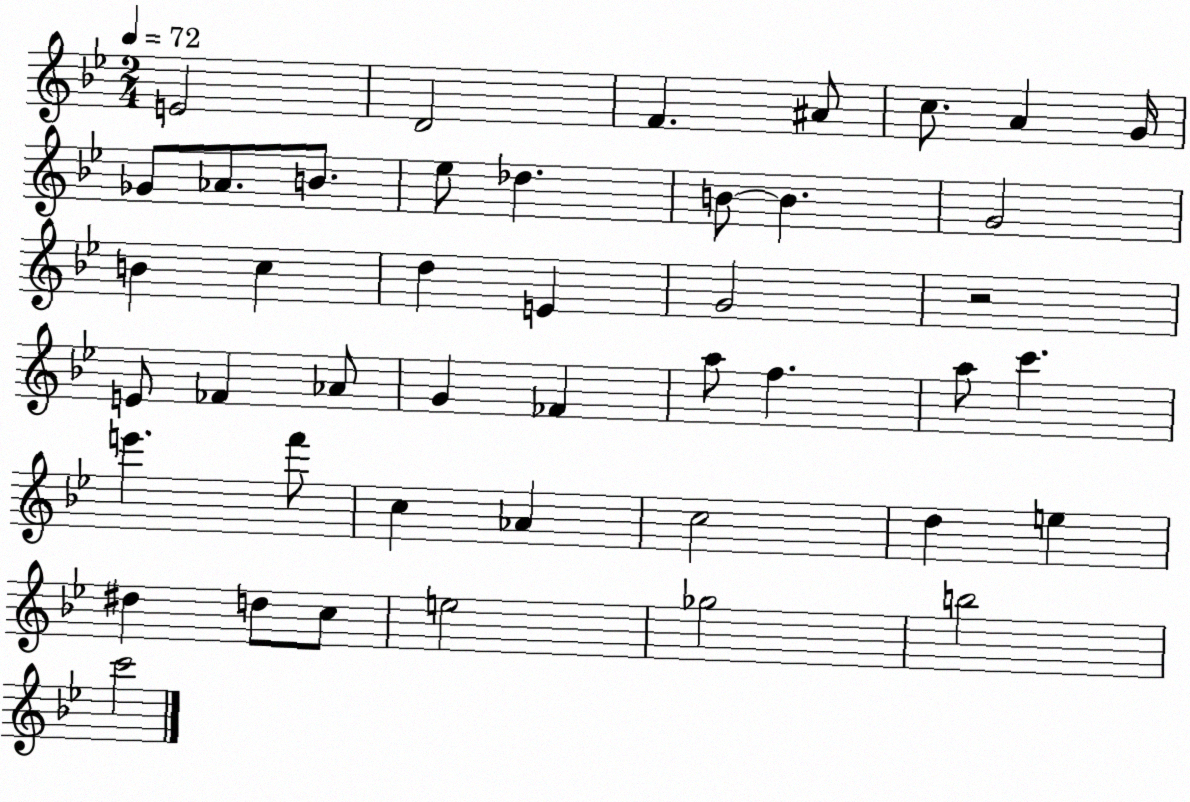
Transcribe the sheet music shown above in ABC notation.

X:1
T:
M:2/4
L:1/8
Q:1/4=72
K:Bb
=E4 | D4 | F3 ^A | c3/2 A2 G/2 |
_G _A3/2 =B3/2 | e _d3 | =B- =B3 | G4 |
=B2 c2 | d2 =E2 | G4 | z4 |
=E _F2 _A | G2 _F2 | a f3 | a c'3 |
=e'3 f' | c2 _A2 | c4 | d2 =e2 |
^d2 =d c | =e4 | _g4 | =b4 |
c'4 |]